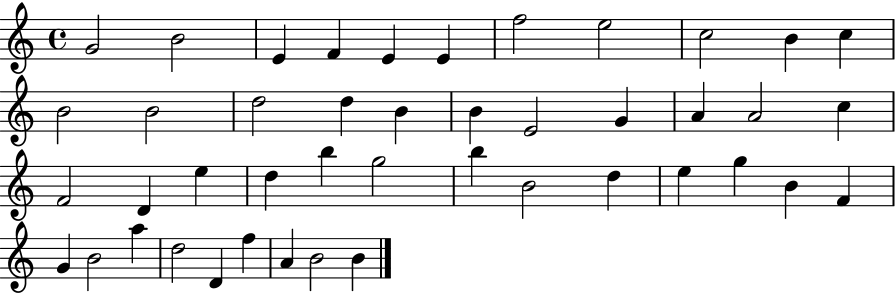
{
  \clef treble
  \time 4/4
  \defaultTimeSignature
  \key c \major
  g'2 b'2 | e'4 f'4 e'4 e'4 | f''2 e''2 | c''2 b'4 c''4 | \break b'2 b'2 | d''2 d''4 b'4 | b'4 e'2 g'4 | a'4 a'2 c''4 | \break f'2 d'4 e''4 | d''4 b''4 g''2 | b''4 b'2 d''4 | e''4 g''4 b'4 f'4 | \break g'4 b'2 a''4 | d''2 d'4 f''4 | a'4 b'2 b'4 | \bar "|."
}